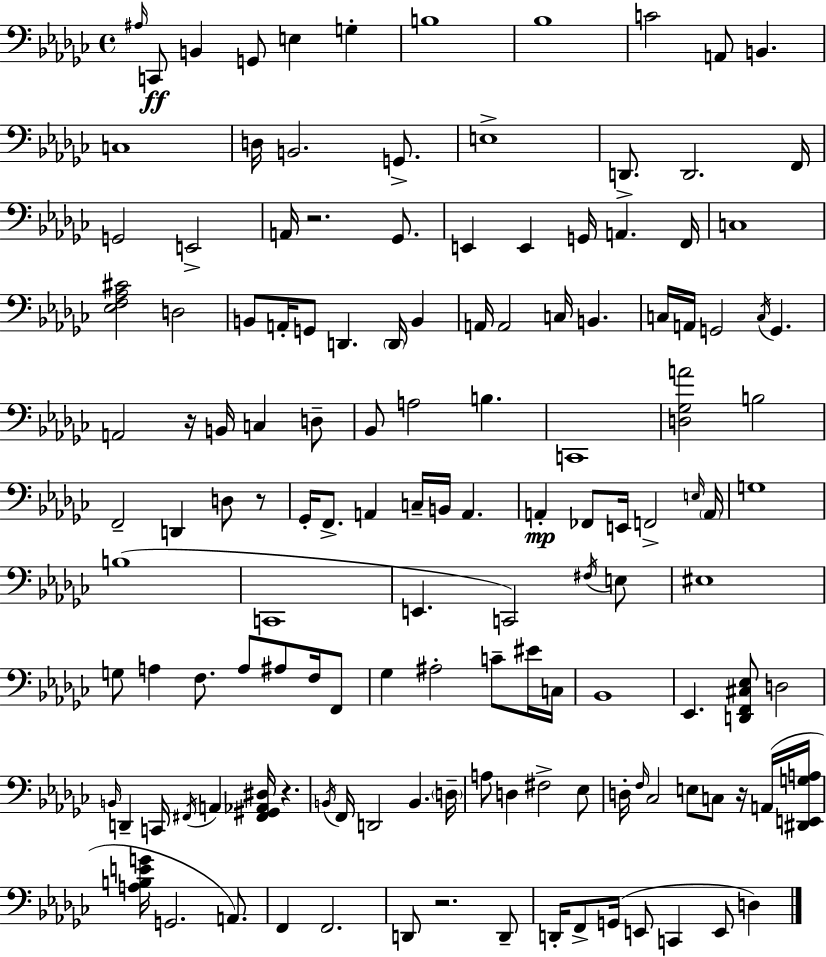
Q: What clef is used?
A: bass